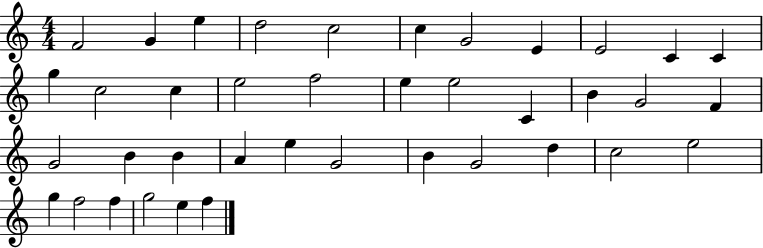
{
  \clef treble
  \numericTimeSignature
  \time 4/4
  \key c \major
  f'2 g'4 e''4 | d''2 c''2 | c''4 g'2 e'4 | e'2 c'4 c'4 | \break g''4 c''2 c''4 | e''2 f''2 | e''4 e''2 c'4 | b'4 g'2 f'4 | \break g'2 b'4 b'4 | a'4 e''4 g'2 | b'4 g'2 d''4 | c''2 e''2 | \break g''4 f''2 f''4 | g''2 e''4 f''4 | \bar "|."
}